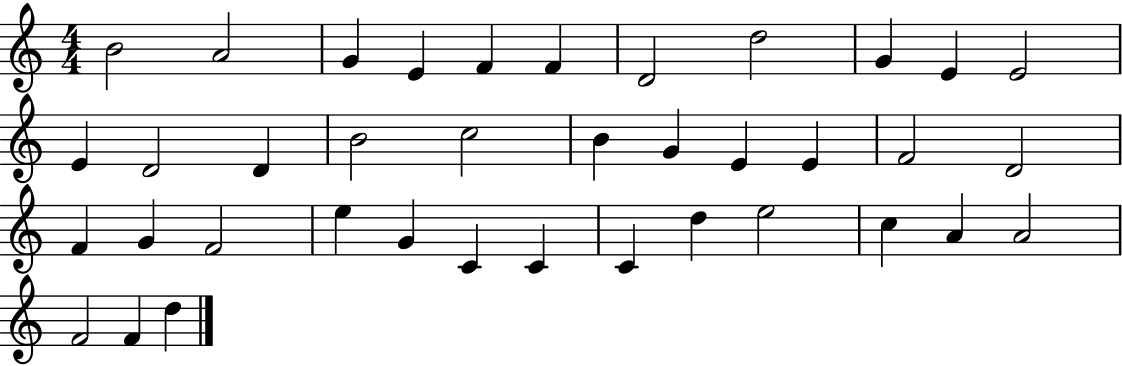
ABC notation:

X:1
T:
M:4/4
L:1/8
K:C
B4 A4 | G2 E2 F2 F2 | D4 d4 | G2 E2 E4 |
E2 D4 D2 | B4 c4 | B2 G2 E2 E2 | F4 D4 |
F2 G2 F4 | e2 G2 C2 C2 | C2 d2 e4 | c2 A2 A4 |
F4 F2 d2 |]